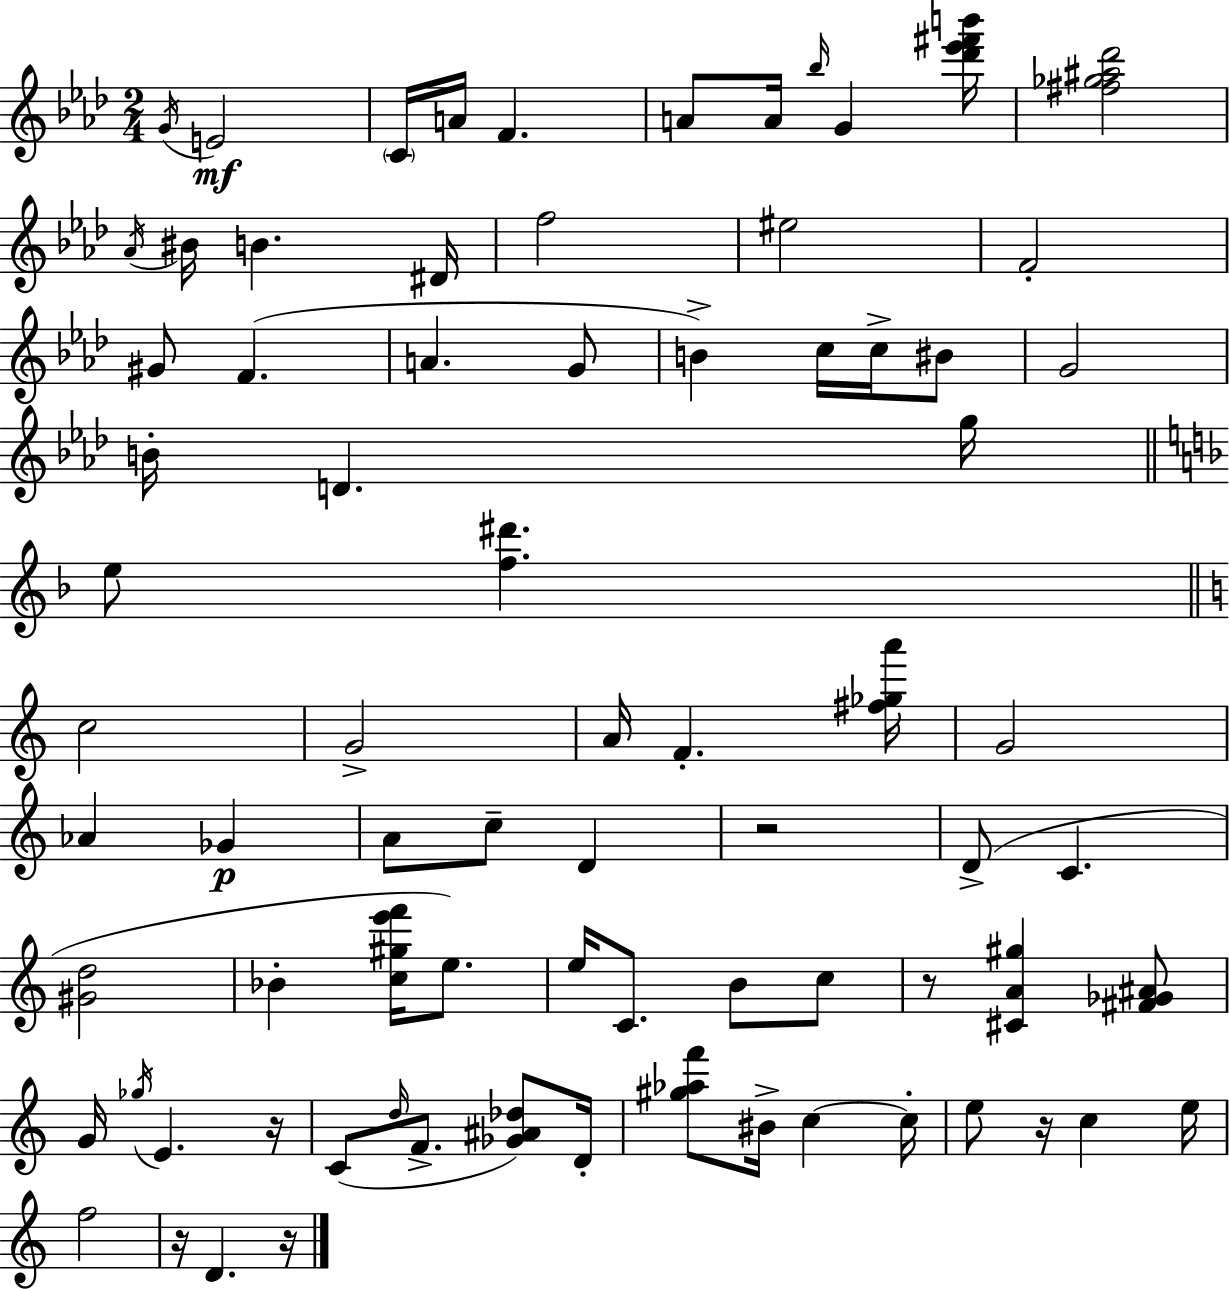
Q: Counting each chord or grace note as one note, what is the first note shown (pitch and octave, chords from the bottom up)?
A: G4